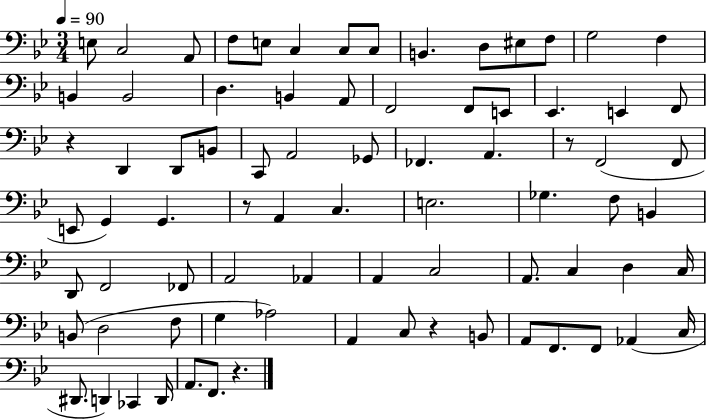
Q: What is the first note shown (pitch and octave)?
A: E3